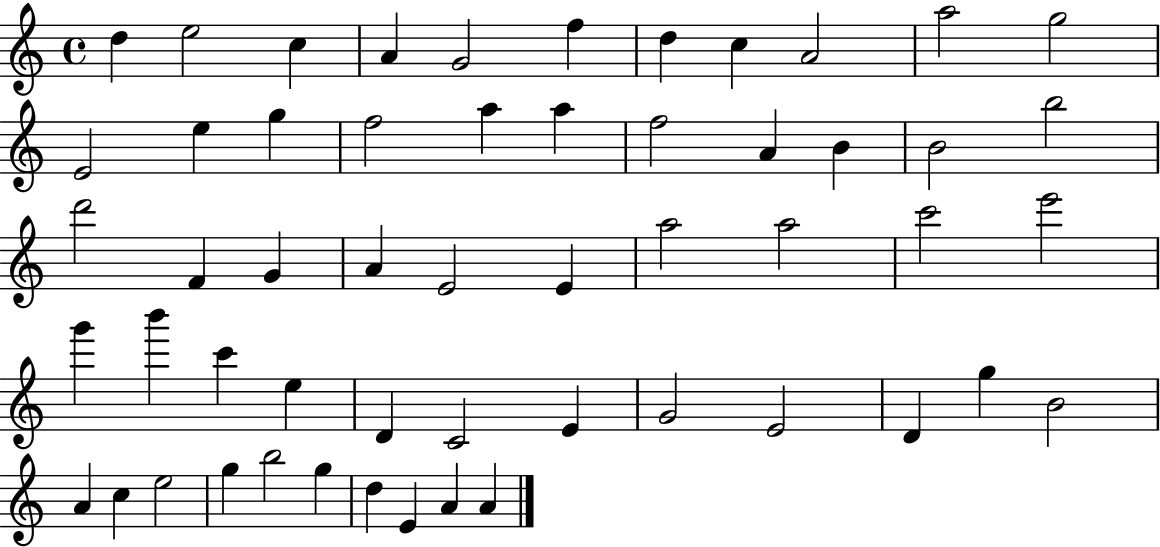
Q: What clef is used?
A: treble